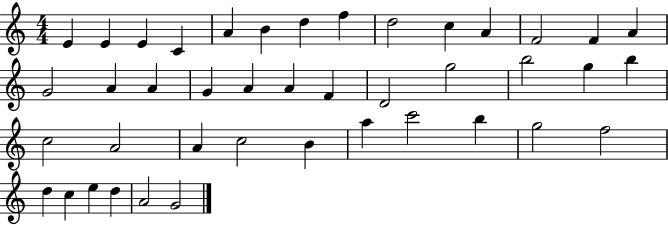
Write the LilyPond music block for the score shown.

{
  \clef treble
  \numericTimeSignature
  \time 4/4
  \key c \major
  e'4 e'4 e'4 c'4 | a'4 b'4 d''4 f''4 | d''2 c''4 a'4 | f'2 f'4 a'4 | \break g'2 a'4 a'4 | g'4 a'4 a'4 f'4 | d'2 g''2 | b''2 g''4 b''4 | \break c''2 a'2 | a'4 c''2 b'4 | a''4 c'''2 b''4 | g''2 f''2 | \break d''4 c''4 e''4 d''4 | a'2 g'2 | \bar "|."
}